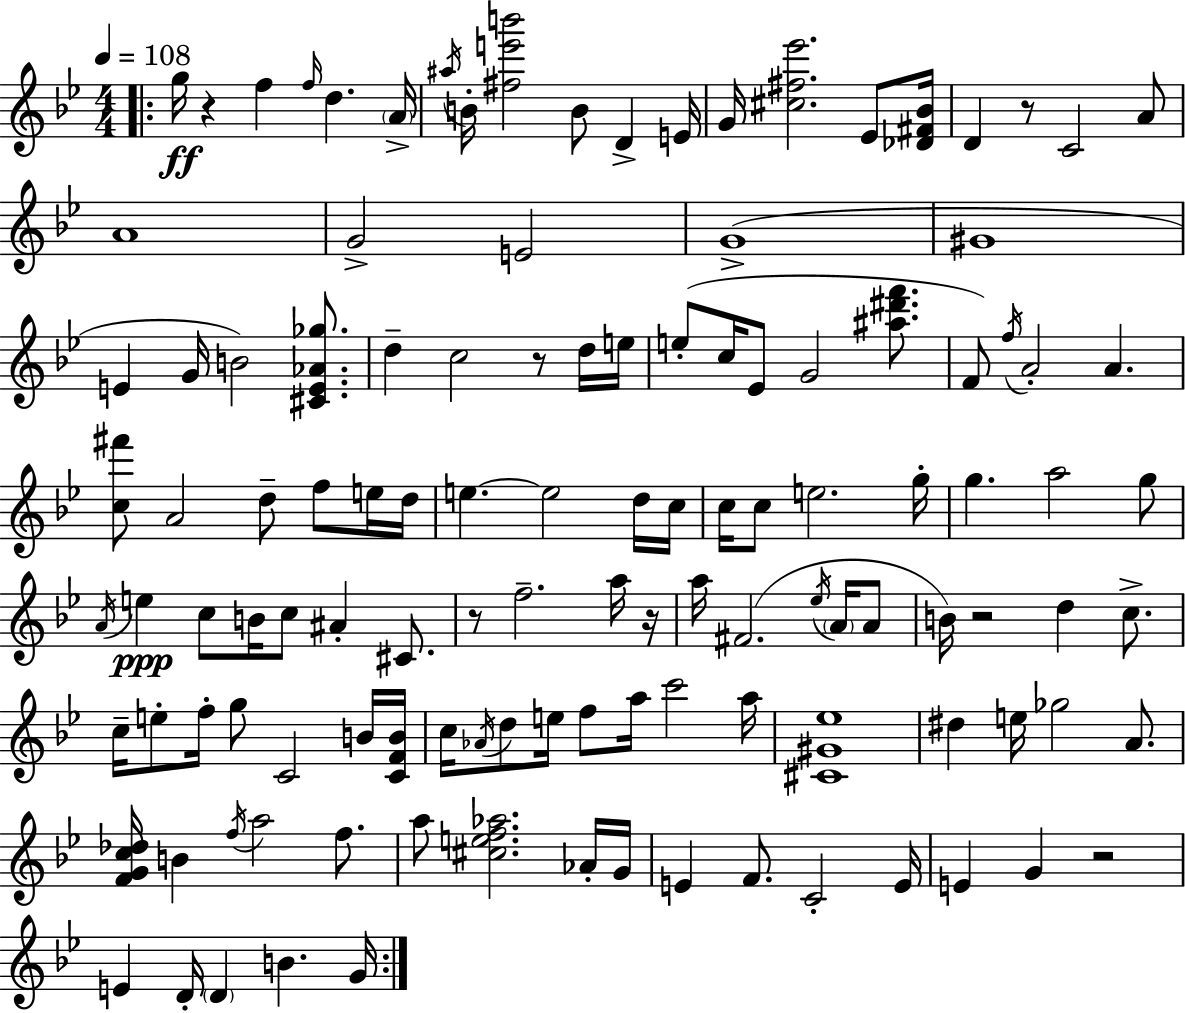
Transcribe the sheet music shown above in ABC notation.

X:1
T:
M:4/4
L:1/8
Q:1/4=108
K:Gm
|: !ff!g/2 z2 f2 {f/2} d3 !accent!A/2 | {/^a/2} .=B/2 [^f=e'=b']4 =B !accent!D2 =E/2 | G/2 [^c^fe']6 E [_D^FB]/2 | D2 z C4 A |
A8 | !accent!G4 =E4 | (!accent!G8 | ^G8 |
=E2 G/2 =B4) [^C=E_A_g]3/2 | !tenuto!d2 c4 z d/2 =e/2 | (.=e c/2 _E G4 [^a^d'f']3/2 | F) {/f/2} .A4 A3 |
[c^f'] A4 !tenuto!d =f =e/2 d/2 | =e3- =e4 d/2 c/2 | c/2 c =e6 .g/2 | g3 a4 g |
{/A/2} !ppp!=e2 c =B/2 c .^A2 ^C3/2 | z !tenuto!f6 a/2 z/2 | a/2 (^F6 {/e/2} A/2 A | =B/2) z4 d2 !accent!c3/2 |
!tenuto!c/2 .=e .f/2 g C4 =B/2 [CF=B]/2 | c/2 {/_A/2} d =e/2 f =a/2 c'4 =a/2 | [^C^Ge]8 | ^d2 =e/2 _g4 A3/2 |
[FGc_d]/2 =B2 {/f/2} a4 f3/2 | a [^c=ef_a]6 ._A/2 G/2 | =E2 F3/2 .C4 =E/2 | =E2 G2 z4 |
=E2 .D/2 D2 =B3 G/2 :|